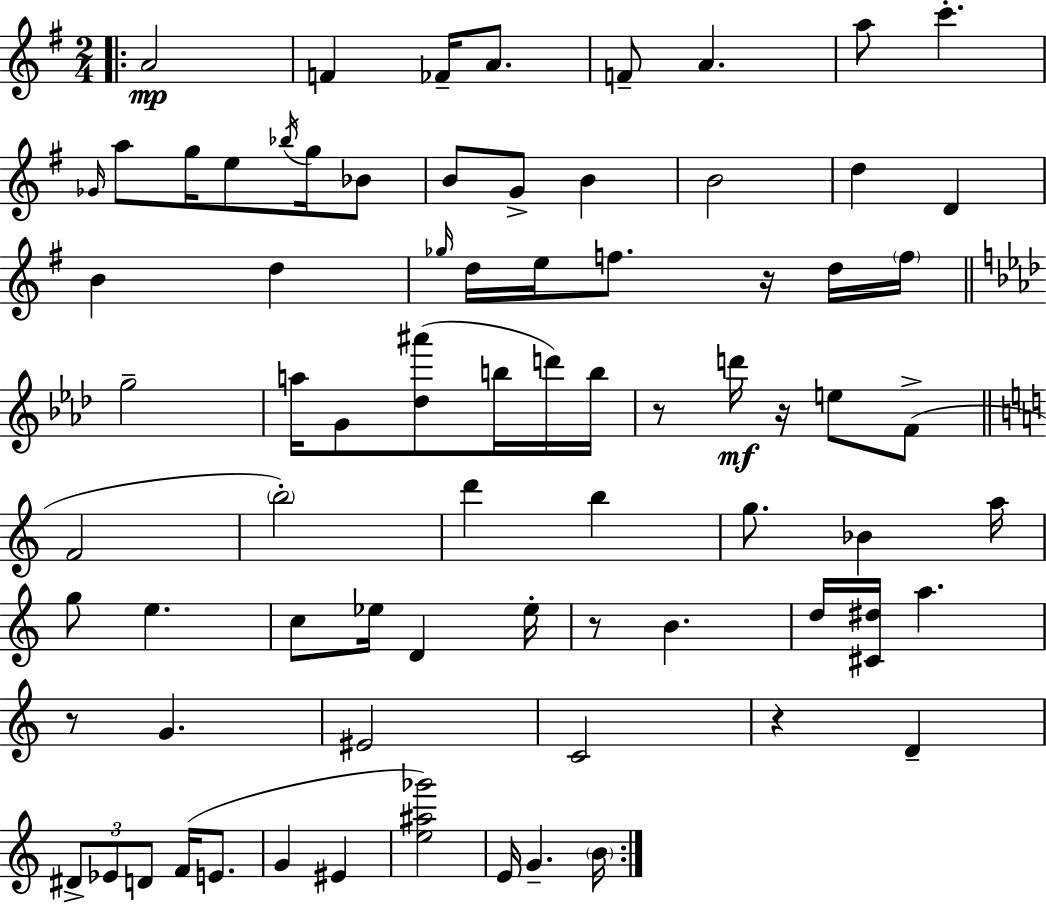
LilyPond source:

{
  \clef treble
  \numericTimeSignature
  \time 2/4
  \key e \minor
  \repeat volta 2 { \bar ".|:" a'2\mp | f'4 fes'16-- a'8. | f'8-- a'4. | a''8 c'''4.-. | \break \grace { ges'16 } a''8 g''16 e''8 \acciaccatura { bes''16 } g''16 bes'8 | b'8 g'8-> b'4 | b'2 | d''4 d'4 | \break b'4 d''4 | \grace { ges''16 } d''16 e''16 f''8. r16 d''16 \parenthesize f''16 | \bar "||" \break \key f \minor g''2-- | a''16 g'8 <des'' ais'''>8( b''16 d'''16) b''16 | r8 d'''16\mf r16 e''8 f'8->( | \bar "||" \break \key c \major f'2 | \parenthesize b''2-.) | d'''4 b''4 | g''8. bes'4 a''16 | \break g''8 e''4. | c''8 ees''16 d'4 ees''16-. | r8 b'4. | d''16 <cis' dis''>16 a''4. | \break r8 g'4. | eis'2 | c'2 | r4 d'4-- | \break \tuplet 3/2 { dis'8-> ees'8 d'8 } f'16( e'8. | g'4 eis'4 | <e'' ais'' ges'''>2) | e'16 g'4.-- \parenthesize b'16 | \break }
}